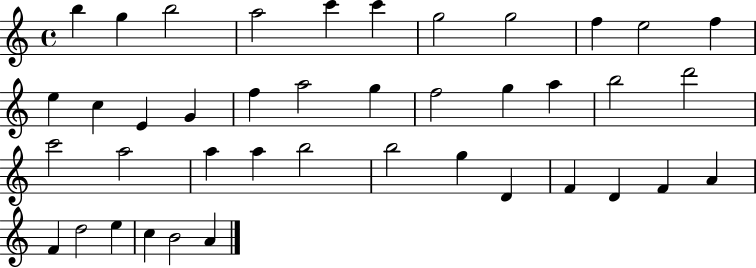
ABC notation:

X:1
T:
M:C
L:1/8
K:C
b2 g2 b4 | a4 c'2 c'2 | g4 g4 | f2 e4 f2 |
e2 c2 E2 G2 | f2 a4 g2 | f4 g2 a2 | b4 d'4 |
c'4 a4 | a2 a2 b4 | b4 g2 D2 | F2 D2 F2 A2 |
F2 d4 e2 | c2 B4 A2 |]